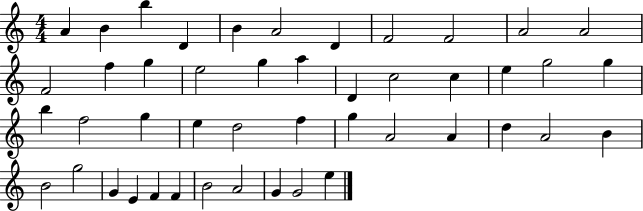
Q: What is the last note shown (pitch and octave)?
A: E5